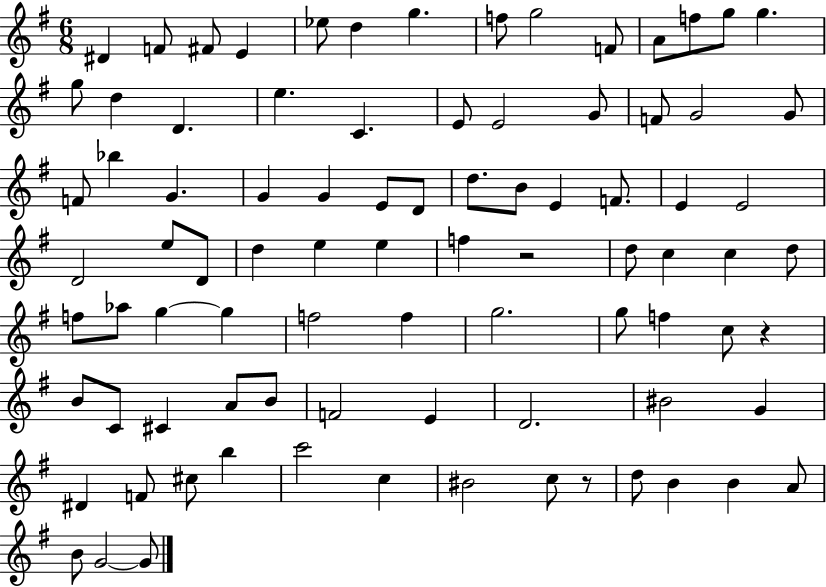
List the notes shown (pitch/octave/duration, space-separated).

D#4/q F4/e F#4/e E4/q Eb5/e D5/q G5/q. F5/e G5/h F4/e A4/e F5/e G5/e G5/q. G5/e D5/q D4/q. E5/q. C4/q. E4/e E4/h G4/e F4/e G4/h G4/e F4/e Bb5/q G4/q. G4/q G4/q E4/e D4/e D5/e. B4/e E4/q F4/e. E4/q E4/h D4/h E5/e D4/e D5/q E5/q E5/q F5/q R/h D5/e C5/q C5/q D5/e F5/e Ab5/e G5/q G5/q F5/h F5/q G5/h. G5/e F5/q C5/e R/q B4/e C4/e C#4/q A4/e B4/e F4/h E4/q D4/h. B#4/h G4/q D#4/q F4/e C#5/e B5/q C6/h C5/q B#4/h C5/e R/e D5/e B4/q B4/q A4/e B4/e G4/h G4/e